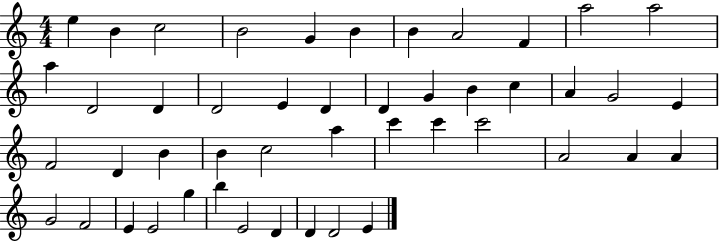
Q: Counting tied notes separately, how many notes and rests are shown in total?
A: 47